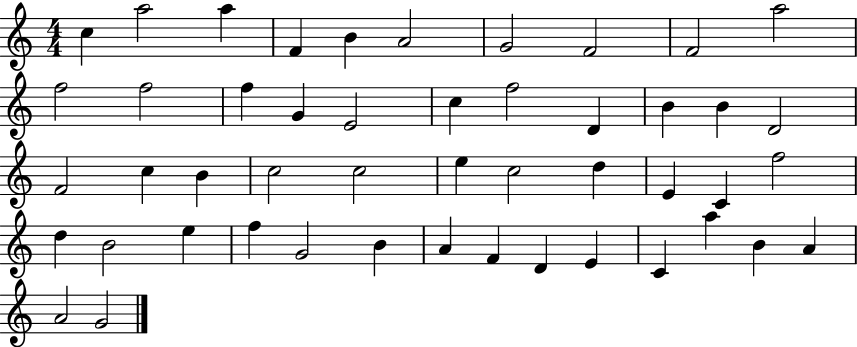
X:1
T:
M:4/4
L:1/8
K:C
c2 a4 a2 | F2 B2 A4 | G4 F4 | F4 a4 |
f4 f4 | f2 G2 E4 | c2 f4 D2 | B2 B2 D4 |
F4 c2 B2 | c4 c4 | e2 c4 d2 | E2 C2 f4 |
d2 B4 e2 | f2 G4 B2 | A2 F2 D2 E2 | C2 a2 B2 A2 |
A4 G4 |]